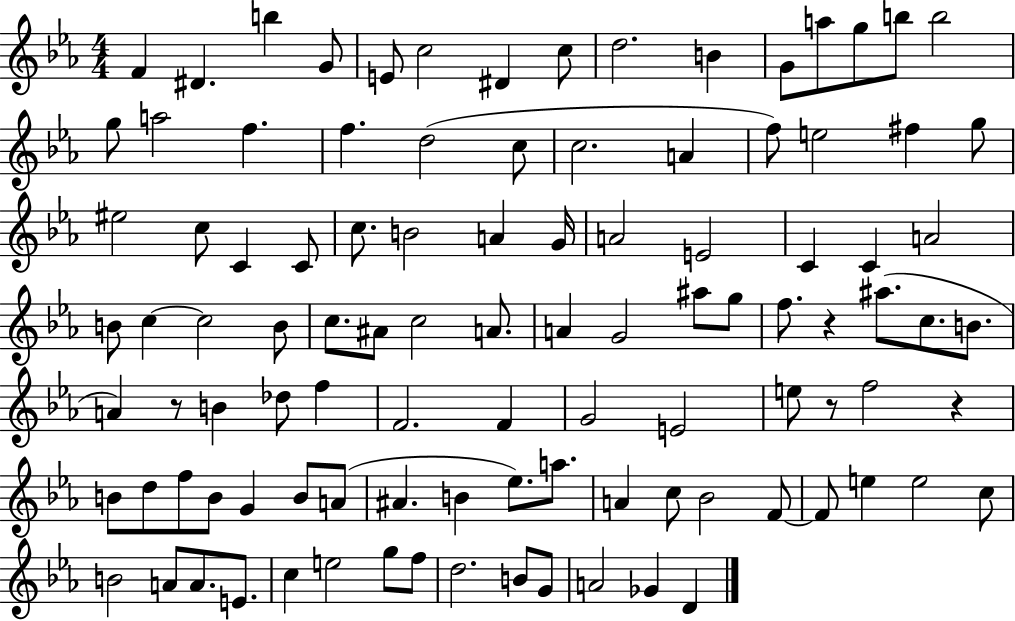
X:1
T:
M:4/4
L:1/8
K:Eb
F2 ^D3 =b2 G | =E c4 ^D2 c | d6 =B2 | G =a g =b =b4 |
g =a4 f3 | f3 (d4 c | c6 =A2 | f) =e4 ^f2 g |
^e4 c C2 C | c3/2 =B4 =A2 G/2 | =A4 =E4 | C2 C2 =A4 |
=B c2- c4 =B | c3/2 ^A c4 =A3/2 | =A2 G4 ^a g | f3/2 z2 (^a3/2 c3/2 =B3/2 |
=A2) z =B2 _d f2 | F6 F2 | G4 =E4 | =e z f4 z2 |
=B d f =B G2 =B (=A | ^A3 =B2 e3/2) =a3/2 | =A2 c B4 F- | F =e2 =e4 c |
=B4 =A =A3/2 =E3/2 | c2 =e4 g f | d6 =B G | =A4 _G2 D2 |]